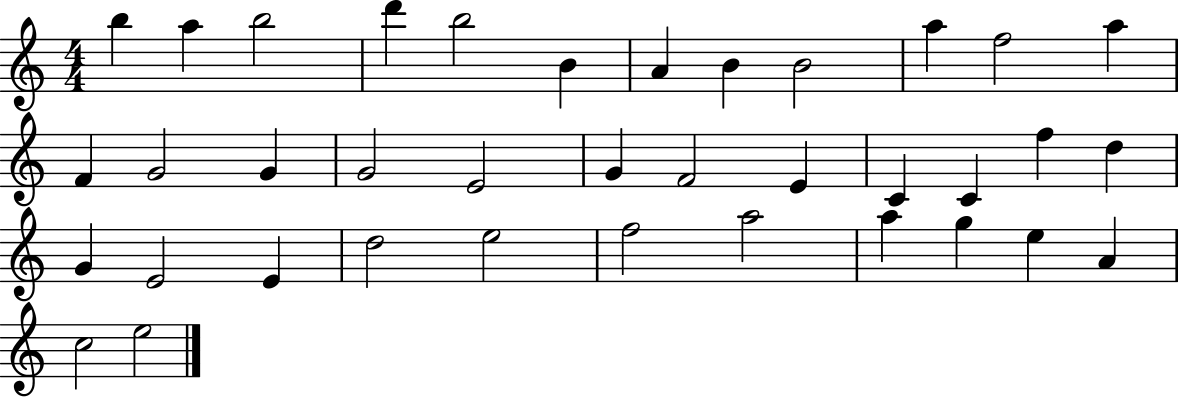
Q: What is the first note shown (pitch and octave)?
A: B5